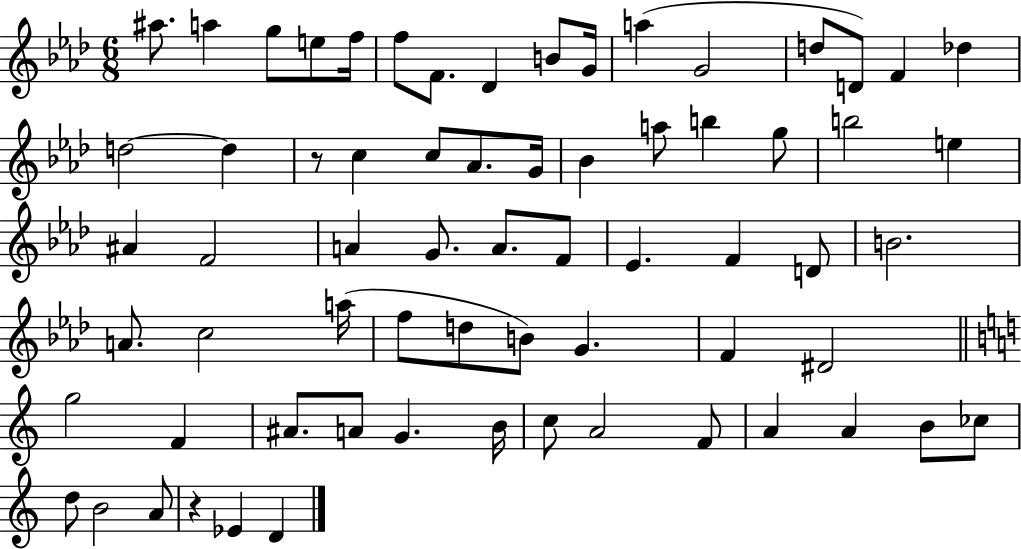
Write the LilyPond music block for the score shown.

{
  \clef treble
  \numericTimeSignature
  \time 6/8
  \key aes \major
  ais''8. a''4 g''8 e''8 f''16 | f''8 f'8. des'4 b'8 g'16 | a''4( g'2 | d''8 d'8) f'4 des''4 | \break d''2~ d''4 | r8 c''4 c''8 aes'8. g'16 | bes'4 a''8 b''4 g''8 | b''2 e''4 | \break ais'4 f'2 | a'4 g'8. a'8. f'8 | ees'4. f'4 d'8 | b'2. | \break a'8. c''2 a''16( | f''8 d''8 b'8) g'4. | f'4 dis'2 | \bar "||" \break \key a \minor g''2 f'4 | ais'8. a'8 g'4. b'16 | c''8 a'2 f'8 | a'4 a'4 b'8 ces''8 | \break d''8 b'2 a'8 | r4 ees'4 d'4 | \bar "|."
}